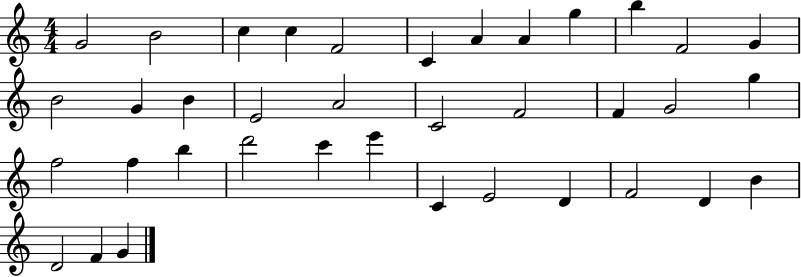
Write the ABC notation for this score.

X:1
T:
M:4/4
L:1/8
K:C
G4 B4 | c2 c2 F4 | C2 A2 A2 g2 | b2 F4 G2 |
B4 G2 B2 | E4 A4 | C4 F4 | F2 G4 g2 |
f4 f2 b2 | d'4 c'2 e'2 | C2 E4 D2 | F4 D2 B2 |
D4 F2 G2 |]